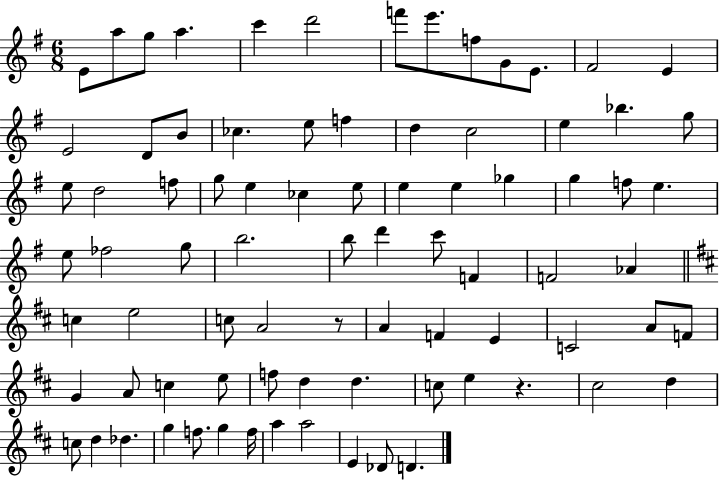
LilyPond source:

{
  \clef treble
  \numericTimeSignature
  \time 6/8
  \key g \major
  e'8 a''8 g''8 a''4. | c'''4 d'''2 | f'''8 e'''8. f''8 g'8 e'8. | fis'2 e'4 | \break e'2 d'8 b'8 | ces''4. e''8 f''4 | d''4 c''2 | e''4 bes''4. g''8 | \break e''8 d''2 f''8 | g''8 e''4 ces''4 e''8 | e''4 e''4 ges''4 | g''4 f''8 e''4. | \break e''8 fes''2 g''8 | b''2. | b''8 d'''4 c'''8 f'4 | f'2 aes'4 | \break \bar "||" \break \key d \major c''4 e''2 | c''8 a'2 r8 | a'4 f'4 e'4 | c'2 a'8 f'8 | \break g'4 a'8 c''4 e''8 | f''8 d''4 d''4. | c''8 e''4 r4. | cis''2 d''4 | \break c''8 d''4 des''4. | g''4 f''8. g''4 f''16 | a''4 a''2 | e'4 des'8 d'4. | \break \bar "|."
}